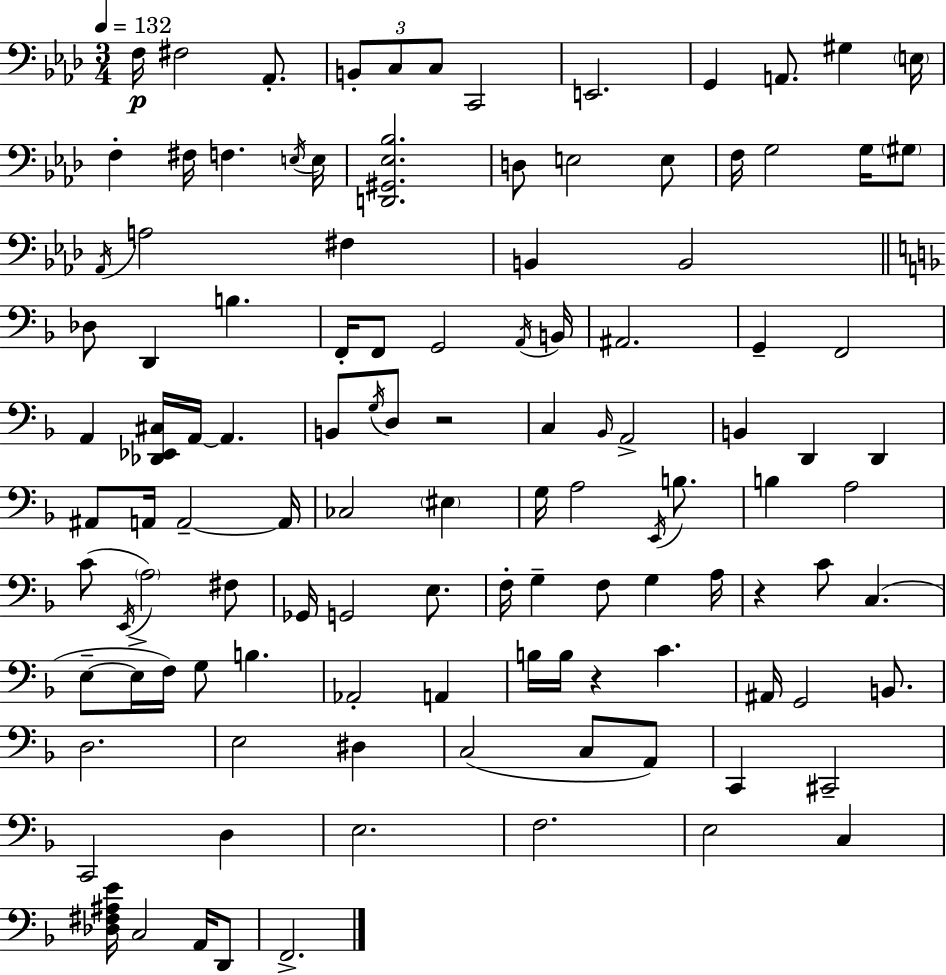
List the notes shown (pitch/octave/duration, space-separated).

F3/s F#3/h Ab2/e. 3(B2/e C3/e C3/e) C2/h E2/h. G2/q A2/e. G#3/q E3/s F3/q F#3/s F3/q. {E3/s} E3/s [D2,G#2,Eb3,Bb3]/h. D3/e E3/h E3/e F3/s G3/h G3/s G#3/e {Ab2/s} A3/h F#3/q B2/q B2/h Db3/e D2/q B3/q. F2/s F2/e G2/h {A2/s} B2/s A#2/h. G2/q F2/h A2/q [Db2,Eb2,C#3]/s A2/s A2/q. B2/e {G3/s} D3/e R/h C3/q {Bb2/s} A2/h B2/q D2/q D2/q A#2/e A2/s A2/h A2/s Cb3/h E#3/q G3/s A3/h {E2/s} B3/e. B3/q A3/h C4/e {E2/s} A3/h F#3/e Gb2/s G2/h E3/e. F3/s G3/q F3/e G3/q A3/s R/q C4/e C3/q. E3/e E3/s F3/s G3/e B3/q. Ab2/h A2/q B3/s B3/s R/q C4/q. A#2/s G2/h B2/e. D3/h. E3/h D#3/q C3/h C3/e A2/e C2/q C#2/h C2/h D3/q E3/h. F3/h. E3/h C3/q [Db3,F#3,A#3,E4]/s C3/h A2/s D2/e F2/h.